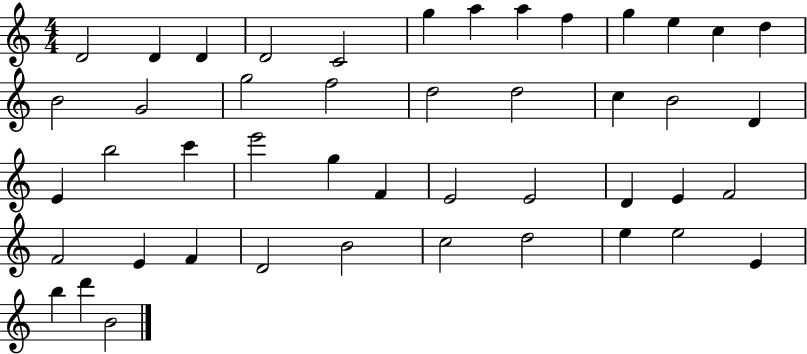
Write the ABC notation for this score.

X:1
T:
M:4/4
L:1/8
K:C
D4 D2 D2 | D4 C4 | g2 a2 a2 f2 | g2 e2 c2 d2 |
B4 G4 | g4 f4 | d4 d4 | c2 B4 D2 |
E2 b4 c'2 | e'4 g2 F2 | E4 E4 | D2 E2 F4 |
F4 E2 F2 | D4 B4 | c4 d4 | e2 e4 E2 |
b2 d'2 B4 |]